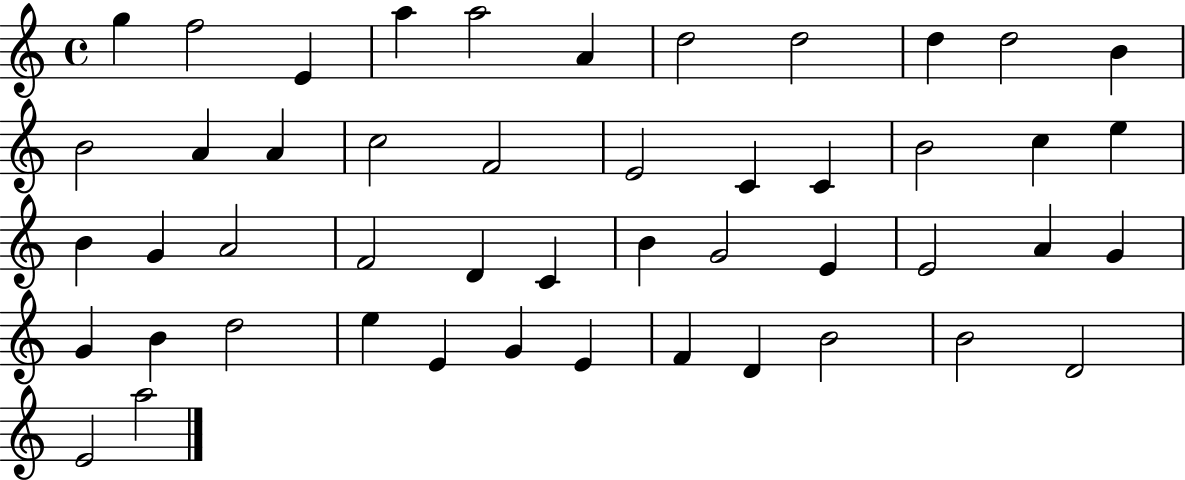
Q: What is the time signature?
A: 4/4